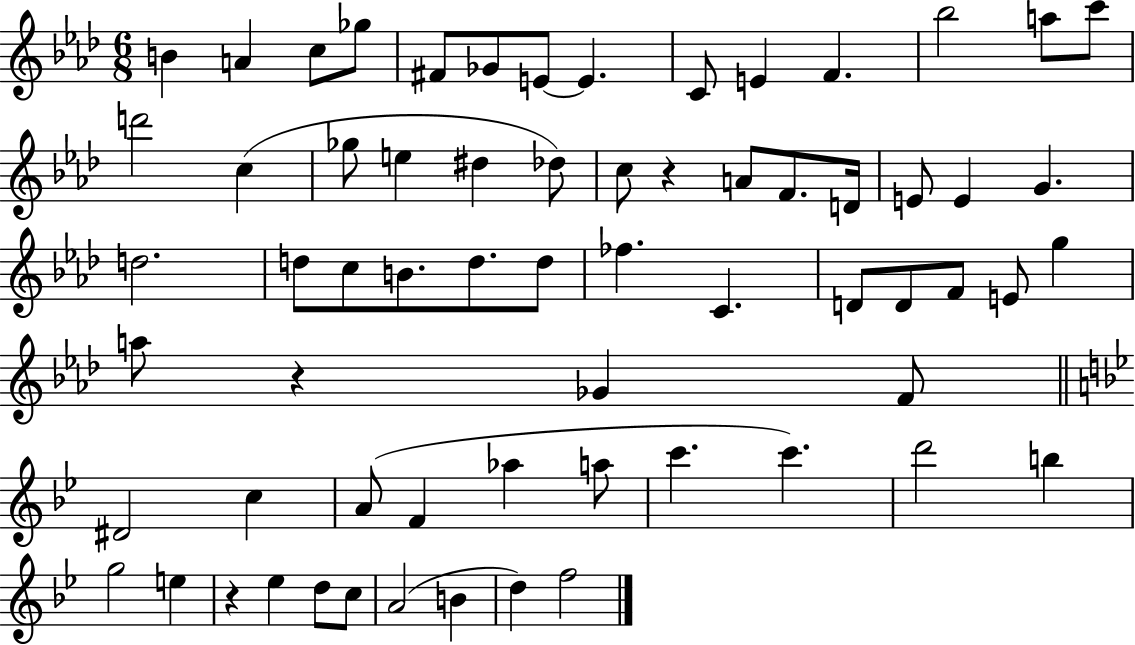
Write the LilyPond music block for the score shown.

{
  \clef treble
  \numericTimeSignature
  \time 6/8
  \key aes \major
  b'4 a'4 c''8 ges''8 | fis'8 ges'8 e'8~ e'4. | c'8 e'4 f'4. | bes''2 a''8 c'''8 | \break d'''2 c''4( | ges''8 e''4 dis''4 des''8) | c''8 r4 a'8 f'8. d'16 | e'8 e'4 g'4. | \break d''2. | d''8 c''8 b'8. d''8. d''8 | fes''4. c'4. | d'8 d'8 f'8 e'8 g''4 | \break a''8 r4 ges'4 f'8 | \bar "||" \break \key g \minor dis'2 c''4 | a'8( f'4 aes''4 a''8 | c'''4. c'''4.) | d'''2 b''4 | \break g''2 e''4 | r4 ees''4 d''8 c''8 | a'2( b'4 | d''4) f''2 | \break \bar "|."
}